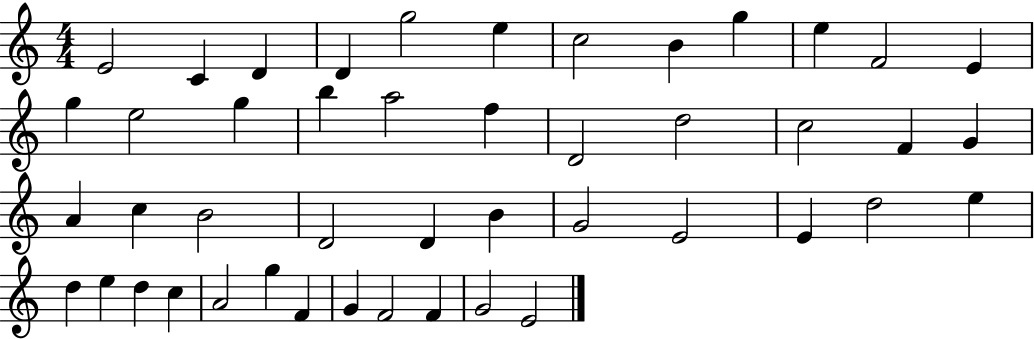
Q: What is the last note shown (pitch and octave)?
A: E4